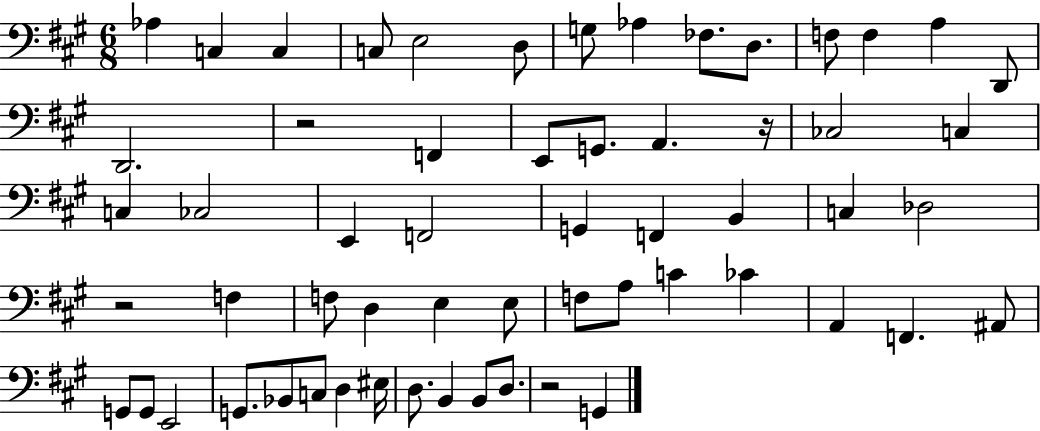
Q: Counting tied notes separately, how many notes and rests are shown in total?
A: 59